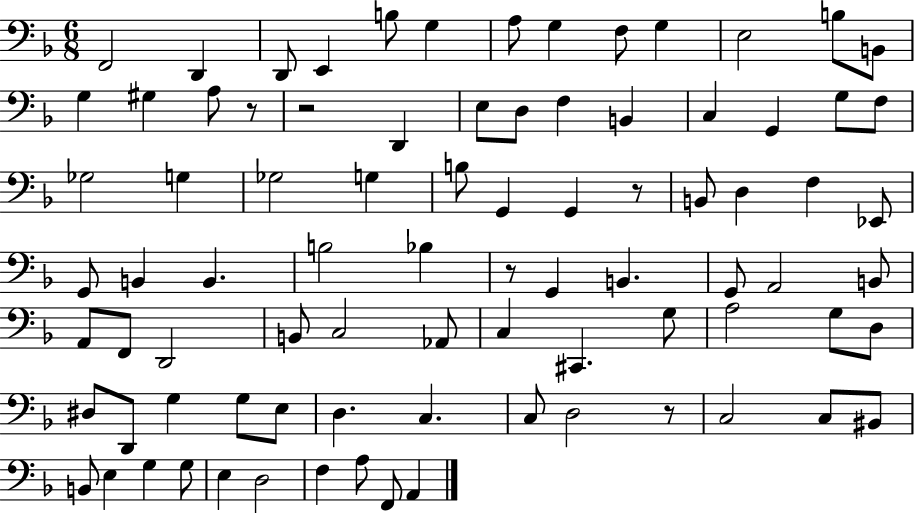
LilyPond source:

{
  \clef bass
  \numericTimeSignature
  \time 6/8
  \key f \major
  f,2 d,4 | d,8 e,4 b8 g4 | a8 g4 f8 g4 | e2 b8 b,8 | \break g4 gis4 a8 r8 | r2 d,4 | e8 d8 f4 b,4 | c4 g,4 g8 f8 | \break ges2 g4 | ges2 g4 | b8 g,4 g,4 r8 | b,8 d4 f4 ees,8 | \break g,8 b,4 b,4. | b2 bes4 | r8 g,4 b,4. | g,8 a,2 b,8 | \break a,8 f,8 d,2 | b,8 c2 aes,8 | c4 cis,4. g8 | a2 g8 d8 | \break dis8 d,8 g4 g8 e8 | d4. c4. | c8 d2 r8 | c2 c8 bis,8 | \break b,8 e4 g4 g8 | e4 d2 | f4 a8 f,8 a,4 | \bar "|."
}